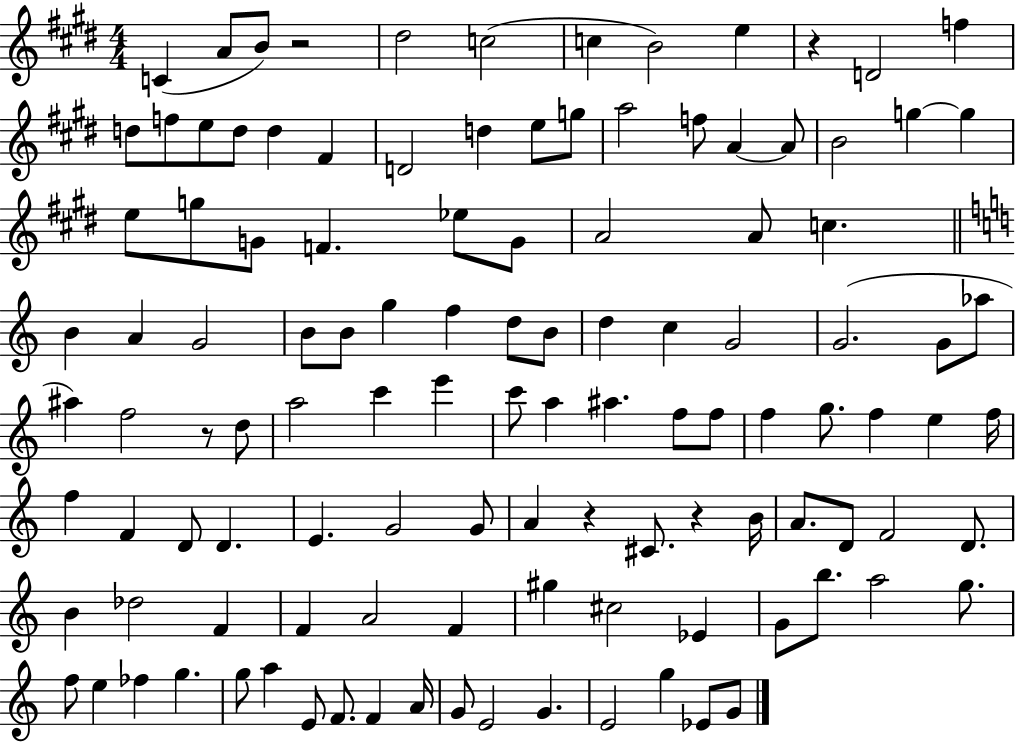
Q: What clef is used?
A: treble